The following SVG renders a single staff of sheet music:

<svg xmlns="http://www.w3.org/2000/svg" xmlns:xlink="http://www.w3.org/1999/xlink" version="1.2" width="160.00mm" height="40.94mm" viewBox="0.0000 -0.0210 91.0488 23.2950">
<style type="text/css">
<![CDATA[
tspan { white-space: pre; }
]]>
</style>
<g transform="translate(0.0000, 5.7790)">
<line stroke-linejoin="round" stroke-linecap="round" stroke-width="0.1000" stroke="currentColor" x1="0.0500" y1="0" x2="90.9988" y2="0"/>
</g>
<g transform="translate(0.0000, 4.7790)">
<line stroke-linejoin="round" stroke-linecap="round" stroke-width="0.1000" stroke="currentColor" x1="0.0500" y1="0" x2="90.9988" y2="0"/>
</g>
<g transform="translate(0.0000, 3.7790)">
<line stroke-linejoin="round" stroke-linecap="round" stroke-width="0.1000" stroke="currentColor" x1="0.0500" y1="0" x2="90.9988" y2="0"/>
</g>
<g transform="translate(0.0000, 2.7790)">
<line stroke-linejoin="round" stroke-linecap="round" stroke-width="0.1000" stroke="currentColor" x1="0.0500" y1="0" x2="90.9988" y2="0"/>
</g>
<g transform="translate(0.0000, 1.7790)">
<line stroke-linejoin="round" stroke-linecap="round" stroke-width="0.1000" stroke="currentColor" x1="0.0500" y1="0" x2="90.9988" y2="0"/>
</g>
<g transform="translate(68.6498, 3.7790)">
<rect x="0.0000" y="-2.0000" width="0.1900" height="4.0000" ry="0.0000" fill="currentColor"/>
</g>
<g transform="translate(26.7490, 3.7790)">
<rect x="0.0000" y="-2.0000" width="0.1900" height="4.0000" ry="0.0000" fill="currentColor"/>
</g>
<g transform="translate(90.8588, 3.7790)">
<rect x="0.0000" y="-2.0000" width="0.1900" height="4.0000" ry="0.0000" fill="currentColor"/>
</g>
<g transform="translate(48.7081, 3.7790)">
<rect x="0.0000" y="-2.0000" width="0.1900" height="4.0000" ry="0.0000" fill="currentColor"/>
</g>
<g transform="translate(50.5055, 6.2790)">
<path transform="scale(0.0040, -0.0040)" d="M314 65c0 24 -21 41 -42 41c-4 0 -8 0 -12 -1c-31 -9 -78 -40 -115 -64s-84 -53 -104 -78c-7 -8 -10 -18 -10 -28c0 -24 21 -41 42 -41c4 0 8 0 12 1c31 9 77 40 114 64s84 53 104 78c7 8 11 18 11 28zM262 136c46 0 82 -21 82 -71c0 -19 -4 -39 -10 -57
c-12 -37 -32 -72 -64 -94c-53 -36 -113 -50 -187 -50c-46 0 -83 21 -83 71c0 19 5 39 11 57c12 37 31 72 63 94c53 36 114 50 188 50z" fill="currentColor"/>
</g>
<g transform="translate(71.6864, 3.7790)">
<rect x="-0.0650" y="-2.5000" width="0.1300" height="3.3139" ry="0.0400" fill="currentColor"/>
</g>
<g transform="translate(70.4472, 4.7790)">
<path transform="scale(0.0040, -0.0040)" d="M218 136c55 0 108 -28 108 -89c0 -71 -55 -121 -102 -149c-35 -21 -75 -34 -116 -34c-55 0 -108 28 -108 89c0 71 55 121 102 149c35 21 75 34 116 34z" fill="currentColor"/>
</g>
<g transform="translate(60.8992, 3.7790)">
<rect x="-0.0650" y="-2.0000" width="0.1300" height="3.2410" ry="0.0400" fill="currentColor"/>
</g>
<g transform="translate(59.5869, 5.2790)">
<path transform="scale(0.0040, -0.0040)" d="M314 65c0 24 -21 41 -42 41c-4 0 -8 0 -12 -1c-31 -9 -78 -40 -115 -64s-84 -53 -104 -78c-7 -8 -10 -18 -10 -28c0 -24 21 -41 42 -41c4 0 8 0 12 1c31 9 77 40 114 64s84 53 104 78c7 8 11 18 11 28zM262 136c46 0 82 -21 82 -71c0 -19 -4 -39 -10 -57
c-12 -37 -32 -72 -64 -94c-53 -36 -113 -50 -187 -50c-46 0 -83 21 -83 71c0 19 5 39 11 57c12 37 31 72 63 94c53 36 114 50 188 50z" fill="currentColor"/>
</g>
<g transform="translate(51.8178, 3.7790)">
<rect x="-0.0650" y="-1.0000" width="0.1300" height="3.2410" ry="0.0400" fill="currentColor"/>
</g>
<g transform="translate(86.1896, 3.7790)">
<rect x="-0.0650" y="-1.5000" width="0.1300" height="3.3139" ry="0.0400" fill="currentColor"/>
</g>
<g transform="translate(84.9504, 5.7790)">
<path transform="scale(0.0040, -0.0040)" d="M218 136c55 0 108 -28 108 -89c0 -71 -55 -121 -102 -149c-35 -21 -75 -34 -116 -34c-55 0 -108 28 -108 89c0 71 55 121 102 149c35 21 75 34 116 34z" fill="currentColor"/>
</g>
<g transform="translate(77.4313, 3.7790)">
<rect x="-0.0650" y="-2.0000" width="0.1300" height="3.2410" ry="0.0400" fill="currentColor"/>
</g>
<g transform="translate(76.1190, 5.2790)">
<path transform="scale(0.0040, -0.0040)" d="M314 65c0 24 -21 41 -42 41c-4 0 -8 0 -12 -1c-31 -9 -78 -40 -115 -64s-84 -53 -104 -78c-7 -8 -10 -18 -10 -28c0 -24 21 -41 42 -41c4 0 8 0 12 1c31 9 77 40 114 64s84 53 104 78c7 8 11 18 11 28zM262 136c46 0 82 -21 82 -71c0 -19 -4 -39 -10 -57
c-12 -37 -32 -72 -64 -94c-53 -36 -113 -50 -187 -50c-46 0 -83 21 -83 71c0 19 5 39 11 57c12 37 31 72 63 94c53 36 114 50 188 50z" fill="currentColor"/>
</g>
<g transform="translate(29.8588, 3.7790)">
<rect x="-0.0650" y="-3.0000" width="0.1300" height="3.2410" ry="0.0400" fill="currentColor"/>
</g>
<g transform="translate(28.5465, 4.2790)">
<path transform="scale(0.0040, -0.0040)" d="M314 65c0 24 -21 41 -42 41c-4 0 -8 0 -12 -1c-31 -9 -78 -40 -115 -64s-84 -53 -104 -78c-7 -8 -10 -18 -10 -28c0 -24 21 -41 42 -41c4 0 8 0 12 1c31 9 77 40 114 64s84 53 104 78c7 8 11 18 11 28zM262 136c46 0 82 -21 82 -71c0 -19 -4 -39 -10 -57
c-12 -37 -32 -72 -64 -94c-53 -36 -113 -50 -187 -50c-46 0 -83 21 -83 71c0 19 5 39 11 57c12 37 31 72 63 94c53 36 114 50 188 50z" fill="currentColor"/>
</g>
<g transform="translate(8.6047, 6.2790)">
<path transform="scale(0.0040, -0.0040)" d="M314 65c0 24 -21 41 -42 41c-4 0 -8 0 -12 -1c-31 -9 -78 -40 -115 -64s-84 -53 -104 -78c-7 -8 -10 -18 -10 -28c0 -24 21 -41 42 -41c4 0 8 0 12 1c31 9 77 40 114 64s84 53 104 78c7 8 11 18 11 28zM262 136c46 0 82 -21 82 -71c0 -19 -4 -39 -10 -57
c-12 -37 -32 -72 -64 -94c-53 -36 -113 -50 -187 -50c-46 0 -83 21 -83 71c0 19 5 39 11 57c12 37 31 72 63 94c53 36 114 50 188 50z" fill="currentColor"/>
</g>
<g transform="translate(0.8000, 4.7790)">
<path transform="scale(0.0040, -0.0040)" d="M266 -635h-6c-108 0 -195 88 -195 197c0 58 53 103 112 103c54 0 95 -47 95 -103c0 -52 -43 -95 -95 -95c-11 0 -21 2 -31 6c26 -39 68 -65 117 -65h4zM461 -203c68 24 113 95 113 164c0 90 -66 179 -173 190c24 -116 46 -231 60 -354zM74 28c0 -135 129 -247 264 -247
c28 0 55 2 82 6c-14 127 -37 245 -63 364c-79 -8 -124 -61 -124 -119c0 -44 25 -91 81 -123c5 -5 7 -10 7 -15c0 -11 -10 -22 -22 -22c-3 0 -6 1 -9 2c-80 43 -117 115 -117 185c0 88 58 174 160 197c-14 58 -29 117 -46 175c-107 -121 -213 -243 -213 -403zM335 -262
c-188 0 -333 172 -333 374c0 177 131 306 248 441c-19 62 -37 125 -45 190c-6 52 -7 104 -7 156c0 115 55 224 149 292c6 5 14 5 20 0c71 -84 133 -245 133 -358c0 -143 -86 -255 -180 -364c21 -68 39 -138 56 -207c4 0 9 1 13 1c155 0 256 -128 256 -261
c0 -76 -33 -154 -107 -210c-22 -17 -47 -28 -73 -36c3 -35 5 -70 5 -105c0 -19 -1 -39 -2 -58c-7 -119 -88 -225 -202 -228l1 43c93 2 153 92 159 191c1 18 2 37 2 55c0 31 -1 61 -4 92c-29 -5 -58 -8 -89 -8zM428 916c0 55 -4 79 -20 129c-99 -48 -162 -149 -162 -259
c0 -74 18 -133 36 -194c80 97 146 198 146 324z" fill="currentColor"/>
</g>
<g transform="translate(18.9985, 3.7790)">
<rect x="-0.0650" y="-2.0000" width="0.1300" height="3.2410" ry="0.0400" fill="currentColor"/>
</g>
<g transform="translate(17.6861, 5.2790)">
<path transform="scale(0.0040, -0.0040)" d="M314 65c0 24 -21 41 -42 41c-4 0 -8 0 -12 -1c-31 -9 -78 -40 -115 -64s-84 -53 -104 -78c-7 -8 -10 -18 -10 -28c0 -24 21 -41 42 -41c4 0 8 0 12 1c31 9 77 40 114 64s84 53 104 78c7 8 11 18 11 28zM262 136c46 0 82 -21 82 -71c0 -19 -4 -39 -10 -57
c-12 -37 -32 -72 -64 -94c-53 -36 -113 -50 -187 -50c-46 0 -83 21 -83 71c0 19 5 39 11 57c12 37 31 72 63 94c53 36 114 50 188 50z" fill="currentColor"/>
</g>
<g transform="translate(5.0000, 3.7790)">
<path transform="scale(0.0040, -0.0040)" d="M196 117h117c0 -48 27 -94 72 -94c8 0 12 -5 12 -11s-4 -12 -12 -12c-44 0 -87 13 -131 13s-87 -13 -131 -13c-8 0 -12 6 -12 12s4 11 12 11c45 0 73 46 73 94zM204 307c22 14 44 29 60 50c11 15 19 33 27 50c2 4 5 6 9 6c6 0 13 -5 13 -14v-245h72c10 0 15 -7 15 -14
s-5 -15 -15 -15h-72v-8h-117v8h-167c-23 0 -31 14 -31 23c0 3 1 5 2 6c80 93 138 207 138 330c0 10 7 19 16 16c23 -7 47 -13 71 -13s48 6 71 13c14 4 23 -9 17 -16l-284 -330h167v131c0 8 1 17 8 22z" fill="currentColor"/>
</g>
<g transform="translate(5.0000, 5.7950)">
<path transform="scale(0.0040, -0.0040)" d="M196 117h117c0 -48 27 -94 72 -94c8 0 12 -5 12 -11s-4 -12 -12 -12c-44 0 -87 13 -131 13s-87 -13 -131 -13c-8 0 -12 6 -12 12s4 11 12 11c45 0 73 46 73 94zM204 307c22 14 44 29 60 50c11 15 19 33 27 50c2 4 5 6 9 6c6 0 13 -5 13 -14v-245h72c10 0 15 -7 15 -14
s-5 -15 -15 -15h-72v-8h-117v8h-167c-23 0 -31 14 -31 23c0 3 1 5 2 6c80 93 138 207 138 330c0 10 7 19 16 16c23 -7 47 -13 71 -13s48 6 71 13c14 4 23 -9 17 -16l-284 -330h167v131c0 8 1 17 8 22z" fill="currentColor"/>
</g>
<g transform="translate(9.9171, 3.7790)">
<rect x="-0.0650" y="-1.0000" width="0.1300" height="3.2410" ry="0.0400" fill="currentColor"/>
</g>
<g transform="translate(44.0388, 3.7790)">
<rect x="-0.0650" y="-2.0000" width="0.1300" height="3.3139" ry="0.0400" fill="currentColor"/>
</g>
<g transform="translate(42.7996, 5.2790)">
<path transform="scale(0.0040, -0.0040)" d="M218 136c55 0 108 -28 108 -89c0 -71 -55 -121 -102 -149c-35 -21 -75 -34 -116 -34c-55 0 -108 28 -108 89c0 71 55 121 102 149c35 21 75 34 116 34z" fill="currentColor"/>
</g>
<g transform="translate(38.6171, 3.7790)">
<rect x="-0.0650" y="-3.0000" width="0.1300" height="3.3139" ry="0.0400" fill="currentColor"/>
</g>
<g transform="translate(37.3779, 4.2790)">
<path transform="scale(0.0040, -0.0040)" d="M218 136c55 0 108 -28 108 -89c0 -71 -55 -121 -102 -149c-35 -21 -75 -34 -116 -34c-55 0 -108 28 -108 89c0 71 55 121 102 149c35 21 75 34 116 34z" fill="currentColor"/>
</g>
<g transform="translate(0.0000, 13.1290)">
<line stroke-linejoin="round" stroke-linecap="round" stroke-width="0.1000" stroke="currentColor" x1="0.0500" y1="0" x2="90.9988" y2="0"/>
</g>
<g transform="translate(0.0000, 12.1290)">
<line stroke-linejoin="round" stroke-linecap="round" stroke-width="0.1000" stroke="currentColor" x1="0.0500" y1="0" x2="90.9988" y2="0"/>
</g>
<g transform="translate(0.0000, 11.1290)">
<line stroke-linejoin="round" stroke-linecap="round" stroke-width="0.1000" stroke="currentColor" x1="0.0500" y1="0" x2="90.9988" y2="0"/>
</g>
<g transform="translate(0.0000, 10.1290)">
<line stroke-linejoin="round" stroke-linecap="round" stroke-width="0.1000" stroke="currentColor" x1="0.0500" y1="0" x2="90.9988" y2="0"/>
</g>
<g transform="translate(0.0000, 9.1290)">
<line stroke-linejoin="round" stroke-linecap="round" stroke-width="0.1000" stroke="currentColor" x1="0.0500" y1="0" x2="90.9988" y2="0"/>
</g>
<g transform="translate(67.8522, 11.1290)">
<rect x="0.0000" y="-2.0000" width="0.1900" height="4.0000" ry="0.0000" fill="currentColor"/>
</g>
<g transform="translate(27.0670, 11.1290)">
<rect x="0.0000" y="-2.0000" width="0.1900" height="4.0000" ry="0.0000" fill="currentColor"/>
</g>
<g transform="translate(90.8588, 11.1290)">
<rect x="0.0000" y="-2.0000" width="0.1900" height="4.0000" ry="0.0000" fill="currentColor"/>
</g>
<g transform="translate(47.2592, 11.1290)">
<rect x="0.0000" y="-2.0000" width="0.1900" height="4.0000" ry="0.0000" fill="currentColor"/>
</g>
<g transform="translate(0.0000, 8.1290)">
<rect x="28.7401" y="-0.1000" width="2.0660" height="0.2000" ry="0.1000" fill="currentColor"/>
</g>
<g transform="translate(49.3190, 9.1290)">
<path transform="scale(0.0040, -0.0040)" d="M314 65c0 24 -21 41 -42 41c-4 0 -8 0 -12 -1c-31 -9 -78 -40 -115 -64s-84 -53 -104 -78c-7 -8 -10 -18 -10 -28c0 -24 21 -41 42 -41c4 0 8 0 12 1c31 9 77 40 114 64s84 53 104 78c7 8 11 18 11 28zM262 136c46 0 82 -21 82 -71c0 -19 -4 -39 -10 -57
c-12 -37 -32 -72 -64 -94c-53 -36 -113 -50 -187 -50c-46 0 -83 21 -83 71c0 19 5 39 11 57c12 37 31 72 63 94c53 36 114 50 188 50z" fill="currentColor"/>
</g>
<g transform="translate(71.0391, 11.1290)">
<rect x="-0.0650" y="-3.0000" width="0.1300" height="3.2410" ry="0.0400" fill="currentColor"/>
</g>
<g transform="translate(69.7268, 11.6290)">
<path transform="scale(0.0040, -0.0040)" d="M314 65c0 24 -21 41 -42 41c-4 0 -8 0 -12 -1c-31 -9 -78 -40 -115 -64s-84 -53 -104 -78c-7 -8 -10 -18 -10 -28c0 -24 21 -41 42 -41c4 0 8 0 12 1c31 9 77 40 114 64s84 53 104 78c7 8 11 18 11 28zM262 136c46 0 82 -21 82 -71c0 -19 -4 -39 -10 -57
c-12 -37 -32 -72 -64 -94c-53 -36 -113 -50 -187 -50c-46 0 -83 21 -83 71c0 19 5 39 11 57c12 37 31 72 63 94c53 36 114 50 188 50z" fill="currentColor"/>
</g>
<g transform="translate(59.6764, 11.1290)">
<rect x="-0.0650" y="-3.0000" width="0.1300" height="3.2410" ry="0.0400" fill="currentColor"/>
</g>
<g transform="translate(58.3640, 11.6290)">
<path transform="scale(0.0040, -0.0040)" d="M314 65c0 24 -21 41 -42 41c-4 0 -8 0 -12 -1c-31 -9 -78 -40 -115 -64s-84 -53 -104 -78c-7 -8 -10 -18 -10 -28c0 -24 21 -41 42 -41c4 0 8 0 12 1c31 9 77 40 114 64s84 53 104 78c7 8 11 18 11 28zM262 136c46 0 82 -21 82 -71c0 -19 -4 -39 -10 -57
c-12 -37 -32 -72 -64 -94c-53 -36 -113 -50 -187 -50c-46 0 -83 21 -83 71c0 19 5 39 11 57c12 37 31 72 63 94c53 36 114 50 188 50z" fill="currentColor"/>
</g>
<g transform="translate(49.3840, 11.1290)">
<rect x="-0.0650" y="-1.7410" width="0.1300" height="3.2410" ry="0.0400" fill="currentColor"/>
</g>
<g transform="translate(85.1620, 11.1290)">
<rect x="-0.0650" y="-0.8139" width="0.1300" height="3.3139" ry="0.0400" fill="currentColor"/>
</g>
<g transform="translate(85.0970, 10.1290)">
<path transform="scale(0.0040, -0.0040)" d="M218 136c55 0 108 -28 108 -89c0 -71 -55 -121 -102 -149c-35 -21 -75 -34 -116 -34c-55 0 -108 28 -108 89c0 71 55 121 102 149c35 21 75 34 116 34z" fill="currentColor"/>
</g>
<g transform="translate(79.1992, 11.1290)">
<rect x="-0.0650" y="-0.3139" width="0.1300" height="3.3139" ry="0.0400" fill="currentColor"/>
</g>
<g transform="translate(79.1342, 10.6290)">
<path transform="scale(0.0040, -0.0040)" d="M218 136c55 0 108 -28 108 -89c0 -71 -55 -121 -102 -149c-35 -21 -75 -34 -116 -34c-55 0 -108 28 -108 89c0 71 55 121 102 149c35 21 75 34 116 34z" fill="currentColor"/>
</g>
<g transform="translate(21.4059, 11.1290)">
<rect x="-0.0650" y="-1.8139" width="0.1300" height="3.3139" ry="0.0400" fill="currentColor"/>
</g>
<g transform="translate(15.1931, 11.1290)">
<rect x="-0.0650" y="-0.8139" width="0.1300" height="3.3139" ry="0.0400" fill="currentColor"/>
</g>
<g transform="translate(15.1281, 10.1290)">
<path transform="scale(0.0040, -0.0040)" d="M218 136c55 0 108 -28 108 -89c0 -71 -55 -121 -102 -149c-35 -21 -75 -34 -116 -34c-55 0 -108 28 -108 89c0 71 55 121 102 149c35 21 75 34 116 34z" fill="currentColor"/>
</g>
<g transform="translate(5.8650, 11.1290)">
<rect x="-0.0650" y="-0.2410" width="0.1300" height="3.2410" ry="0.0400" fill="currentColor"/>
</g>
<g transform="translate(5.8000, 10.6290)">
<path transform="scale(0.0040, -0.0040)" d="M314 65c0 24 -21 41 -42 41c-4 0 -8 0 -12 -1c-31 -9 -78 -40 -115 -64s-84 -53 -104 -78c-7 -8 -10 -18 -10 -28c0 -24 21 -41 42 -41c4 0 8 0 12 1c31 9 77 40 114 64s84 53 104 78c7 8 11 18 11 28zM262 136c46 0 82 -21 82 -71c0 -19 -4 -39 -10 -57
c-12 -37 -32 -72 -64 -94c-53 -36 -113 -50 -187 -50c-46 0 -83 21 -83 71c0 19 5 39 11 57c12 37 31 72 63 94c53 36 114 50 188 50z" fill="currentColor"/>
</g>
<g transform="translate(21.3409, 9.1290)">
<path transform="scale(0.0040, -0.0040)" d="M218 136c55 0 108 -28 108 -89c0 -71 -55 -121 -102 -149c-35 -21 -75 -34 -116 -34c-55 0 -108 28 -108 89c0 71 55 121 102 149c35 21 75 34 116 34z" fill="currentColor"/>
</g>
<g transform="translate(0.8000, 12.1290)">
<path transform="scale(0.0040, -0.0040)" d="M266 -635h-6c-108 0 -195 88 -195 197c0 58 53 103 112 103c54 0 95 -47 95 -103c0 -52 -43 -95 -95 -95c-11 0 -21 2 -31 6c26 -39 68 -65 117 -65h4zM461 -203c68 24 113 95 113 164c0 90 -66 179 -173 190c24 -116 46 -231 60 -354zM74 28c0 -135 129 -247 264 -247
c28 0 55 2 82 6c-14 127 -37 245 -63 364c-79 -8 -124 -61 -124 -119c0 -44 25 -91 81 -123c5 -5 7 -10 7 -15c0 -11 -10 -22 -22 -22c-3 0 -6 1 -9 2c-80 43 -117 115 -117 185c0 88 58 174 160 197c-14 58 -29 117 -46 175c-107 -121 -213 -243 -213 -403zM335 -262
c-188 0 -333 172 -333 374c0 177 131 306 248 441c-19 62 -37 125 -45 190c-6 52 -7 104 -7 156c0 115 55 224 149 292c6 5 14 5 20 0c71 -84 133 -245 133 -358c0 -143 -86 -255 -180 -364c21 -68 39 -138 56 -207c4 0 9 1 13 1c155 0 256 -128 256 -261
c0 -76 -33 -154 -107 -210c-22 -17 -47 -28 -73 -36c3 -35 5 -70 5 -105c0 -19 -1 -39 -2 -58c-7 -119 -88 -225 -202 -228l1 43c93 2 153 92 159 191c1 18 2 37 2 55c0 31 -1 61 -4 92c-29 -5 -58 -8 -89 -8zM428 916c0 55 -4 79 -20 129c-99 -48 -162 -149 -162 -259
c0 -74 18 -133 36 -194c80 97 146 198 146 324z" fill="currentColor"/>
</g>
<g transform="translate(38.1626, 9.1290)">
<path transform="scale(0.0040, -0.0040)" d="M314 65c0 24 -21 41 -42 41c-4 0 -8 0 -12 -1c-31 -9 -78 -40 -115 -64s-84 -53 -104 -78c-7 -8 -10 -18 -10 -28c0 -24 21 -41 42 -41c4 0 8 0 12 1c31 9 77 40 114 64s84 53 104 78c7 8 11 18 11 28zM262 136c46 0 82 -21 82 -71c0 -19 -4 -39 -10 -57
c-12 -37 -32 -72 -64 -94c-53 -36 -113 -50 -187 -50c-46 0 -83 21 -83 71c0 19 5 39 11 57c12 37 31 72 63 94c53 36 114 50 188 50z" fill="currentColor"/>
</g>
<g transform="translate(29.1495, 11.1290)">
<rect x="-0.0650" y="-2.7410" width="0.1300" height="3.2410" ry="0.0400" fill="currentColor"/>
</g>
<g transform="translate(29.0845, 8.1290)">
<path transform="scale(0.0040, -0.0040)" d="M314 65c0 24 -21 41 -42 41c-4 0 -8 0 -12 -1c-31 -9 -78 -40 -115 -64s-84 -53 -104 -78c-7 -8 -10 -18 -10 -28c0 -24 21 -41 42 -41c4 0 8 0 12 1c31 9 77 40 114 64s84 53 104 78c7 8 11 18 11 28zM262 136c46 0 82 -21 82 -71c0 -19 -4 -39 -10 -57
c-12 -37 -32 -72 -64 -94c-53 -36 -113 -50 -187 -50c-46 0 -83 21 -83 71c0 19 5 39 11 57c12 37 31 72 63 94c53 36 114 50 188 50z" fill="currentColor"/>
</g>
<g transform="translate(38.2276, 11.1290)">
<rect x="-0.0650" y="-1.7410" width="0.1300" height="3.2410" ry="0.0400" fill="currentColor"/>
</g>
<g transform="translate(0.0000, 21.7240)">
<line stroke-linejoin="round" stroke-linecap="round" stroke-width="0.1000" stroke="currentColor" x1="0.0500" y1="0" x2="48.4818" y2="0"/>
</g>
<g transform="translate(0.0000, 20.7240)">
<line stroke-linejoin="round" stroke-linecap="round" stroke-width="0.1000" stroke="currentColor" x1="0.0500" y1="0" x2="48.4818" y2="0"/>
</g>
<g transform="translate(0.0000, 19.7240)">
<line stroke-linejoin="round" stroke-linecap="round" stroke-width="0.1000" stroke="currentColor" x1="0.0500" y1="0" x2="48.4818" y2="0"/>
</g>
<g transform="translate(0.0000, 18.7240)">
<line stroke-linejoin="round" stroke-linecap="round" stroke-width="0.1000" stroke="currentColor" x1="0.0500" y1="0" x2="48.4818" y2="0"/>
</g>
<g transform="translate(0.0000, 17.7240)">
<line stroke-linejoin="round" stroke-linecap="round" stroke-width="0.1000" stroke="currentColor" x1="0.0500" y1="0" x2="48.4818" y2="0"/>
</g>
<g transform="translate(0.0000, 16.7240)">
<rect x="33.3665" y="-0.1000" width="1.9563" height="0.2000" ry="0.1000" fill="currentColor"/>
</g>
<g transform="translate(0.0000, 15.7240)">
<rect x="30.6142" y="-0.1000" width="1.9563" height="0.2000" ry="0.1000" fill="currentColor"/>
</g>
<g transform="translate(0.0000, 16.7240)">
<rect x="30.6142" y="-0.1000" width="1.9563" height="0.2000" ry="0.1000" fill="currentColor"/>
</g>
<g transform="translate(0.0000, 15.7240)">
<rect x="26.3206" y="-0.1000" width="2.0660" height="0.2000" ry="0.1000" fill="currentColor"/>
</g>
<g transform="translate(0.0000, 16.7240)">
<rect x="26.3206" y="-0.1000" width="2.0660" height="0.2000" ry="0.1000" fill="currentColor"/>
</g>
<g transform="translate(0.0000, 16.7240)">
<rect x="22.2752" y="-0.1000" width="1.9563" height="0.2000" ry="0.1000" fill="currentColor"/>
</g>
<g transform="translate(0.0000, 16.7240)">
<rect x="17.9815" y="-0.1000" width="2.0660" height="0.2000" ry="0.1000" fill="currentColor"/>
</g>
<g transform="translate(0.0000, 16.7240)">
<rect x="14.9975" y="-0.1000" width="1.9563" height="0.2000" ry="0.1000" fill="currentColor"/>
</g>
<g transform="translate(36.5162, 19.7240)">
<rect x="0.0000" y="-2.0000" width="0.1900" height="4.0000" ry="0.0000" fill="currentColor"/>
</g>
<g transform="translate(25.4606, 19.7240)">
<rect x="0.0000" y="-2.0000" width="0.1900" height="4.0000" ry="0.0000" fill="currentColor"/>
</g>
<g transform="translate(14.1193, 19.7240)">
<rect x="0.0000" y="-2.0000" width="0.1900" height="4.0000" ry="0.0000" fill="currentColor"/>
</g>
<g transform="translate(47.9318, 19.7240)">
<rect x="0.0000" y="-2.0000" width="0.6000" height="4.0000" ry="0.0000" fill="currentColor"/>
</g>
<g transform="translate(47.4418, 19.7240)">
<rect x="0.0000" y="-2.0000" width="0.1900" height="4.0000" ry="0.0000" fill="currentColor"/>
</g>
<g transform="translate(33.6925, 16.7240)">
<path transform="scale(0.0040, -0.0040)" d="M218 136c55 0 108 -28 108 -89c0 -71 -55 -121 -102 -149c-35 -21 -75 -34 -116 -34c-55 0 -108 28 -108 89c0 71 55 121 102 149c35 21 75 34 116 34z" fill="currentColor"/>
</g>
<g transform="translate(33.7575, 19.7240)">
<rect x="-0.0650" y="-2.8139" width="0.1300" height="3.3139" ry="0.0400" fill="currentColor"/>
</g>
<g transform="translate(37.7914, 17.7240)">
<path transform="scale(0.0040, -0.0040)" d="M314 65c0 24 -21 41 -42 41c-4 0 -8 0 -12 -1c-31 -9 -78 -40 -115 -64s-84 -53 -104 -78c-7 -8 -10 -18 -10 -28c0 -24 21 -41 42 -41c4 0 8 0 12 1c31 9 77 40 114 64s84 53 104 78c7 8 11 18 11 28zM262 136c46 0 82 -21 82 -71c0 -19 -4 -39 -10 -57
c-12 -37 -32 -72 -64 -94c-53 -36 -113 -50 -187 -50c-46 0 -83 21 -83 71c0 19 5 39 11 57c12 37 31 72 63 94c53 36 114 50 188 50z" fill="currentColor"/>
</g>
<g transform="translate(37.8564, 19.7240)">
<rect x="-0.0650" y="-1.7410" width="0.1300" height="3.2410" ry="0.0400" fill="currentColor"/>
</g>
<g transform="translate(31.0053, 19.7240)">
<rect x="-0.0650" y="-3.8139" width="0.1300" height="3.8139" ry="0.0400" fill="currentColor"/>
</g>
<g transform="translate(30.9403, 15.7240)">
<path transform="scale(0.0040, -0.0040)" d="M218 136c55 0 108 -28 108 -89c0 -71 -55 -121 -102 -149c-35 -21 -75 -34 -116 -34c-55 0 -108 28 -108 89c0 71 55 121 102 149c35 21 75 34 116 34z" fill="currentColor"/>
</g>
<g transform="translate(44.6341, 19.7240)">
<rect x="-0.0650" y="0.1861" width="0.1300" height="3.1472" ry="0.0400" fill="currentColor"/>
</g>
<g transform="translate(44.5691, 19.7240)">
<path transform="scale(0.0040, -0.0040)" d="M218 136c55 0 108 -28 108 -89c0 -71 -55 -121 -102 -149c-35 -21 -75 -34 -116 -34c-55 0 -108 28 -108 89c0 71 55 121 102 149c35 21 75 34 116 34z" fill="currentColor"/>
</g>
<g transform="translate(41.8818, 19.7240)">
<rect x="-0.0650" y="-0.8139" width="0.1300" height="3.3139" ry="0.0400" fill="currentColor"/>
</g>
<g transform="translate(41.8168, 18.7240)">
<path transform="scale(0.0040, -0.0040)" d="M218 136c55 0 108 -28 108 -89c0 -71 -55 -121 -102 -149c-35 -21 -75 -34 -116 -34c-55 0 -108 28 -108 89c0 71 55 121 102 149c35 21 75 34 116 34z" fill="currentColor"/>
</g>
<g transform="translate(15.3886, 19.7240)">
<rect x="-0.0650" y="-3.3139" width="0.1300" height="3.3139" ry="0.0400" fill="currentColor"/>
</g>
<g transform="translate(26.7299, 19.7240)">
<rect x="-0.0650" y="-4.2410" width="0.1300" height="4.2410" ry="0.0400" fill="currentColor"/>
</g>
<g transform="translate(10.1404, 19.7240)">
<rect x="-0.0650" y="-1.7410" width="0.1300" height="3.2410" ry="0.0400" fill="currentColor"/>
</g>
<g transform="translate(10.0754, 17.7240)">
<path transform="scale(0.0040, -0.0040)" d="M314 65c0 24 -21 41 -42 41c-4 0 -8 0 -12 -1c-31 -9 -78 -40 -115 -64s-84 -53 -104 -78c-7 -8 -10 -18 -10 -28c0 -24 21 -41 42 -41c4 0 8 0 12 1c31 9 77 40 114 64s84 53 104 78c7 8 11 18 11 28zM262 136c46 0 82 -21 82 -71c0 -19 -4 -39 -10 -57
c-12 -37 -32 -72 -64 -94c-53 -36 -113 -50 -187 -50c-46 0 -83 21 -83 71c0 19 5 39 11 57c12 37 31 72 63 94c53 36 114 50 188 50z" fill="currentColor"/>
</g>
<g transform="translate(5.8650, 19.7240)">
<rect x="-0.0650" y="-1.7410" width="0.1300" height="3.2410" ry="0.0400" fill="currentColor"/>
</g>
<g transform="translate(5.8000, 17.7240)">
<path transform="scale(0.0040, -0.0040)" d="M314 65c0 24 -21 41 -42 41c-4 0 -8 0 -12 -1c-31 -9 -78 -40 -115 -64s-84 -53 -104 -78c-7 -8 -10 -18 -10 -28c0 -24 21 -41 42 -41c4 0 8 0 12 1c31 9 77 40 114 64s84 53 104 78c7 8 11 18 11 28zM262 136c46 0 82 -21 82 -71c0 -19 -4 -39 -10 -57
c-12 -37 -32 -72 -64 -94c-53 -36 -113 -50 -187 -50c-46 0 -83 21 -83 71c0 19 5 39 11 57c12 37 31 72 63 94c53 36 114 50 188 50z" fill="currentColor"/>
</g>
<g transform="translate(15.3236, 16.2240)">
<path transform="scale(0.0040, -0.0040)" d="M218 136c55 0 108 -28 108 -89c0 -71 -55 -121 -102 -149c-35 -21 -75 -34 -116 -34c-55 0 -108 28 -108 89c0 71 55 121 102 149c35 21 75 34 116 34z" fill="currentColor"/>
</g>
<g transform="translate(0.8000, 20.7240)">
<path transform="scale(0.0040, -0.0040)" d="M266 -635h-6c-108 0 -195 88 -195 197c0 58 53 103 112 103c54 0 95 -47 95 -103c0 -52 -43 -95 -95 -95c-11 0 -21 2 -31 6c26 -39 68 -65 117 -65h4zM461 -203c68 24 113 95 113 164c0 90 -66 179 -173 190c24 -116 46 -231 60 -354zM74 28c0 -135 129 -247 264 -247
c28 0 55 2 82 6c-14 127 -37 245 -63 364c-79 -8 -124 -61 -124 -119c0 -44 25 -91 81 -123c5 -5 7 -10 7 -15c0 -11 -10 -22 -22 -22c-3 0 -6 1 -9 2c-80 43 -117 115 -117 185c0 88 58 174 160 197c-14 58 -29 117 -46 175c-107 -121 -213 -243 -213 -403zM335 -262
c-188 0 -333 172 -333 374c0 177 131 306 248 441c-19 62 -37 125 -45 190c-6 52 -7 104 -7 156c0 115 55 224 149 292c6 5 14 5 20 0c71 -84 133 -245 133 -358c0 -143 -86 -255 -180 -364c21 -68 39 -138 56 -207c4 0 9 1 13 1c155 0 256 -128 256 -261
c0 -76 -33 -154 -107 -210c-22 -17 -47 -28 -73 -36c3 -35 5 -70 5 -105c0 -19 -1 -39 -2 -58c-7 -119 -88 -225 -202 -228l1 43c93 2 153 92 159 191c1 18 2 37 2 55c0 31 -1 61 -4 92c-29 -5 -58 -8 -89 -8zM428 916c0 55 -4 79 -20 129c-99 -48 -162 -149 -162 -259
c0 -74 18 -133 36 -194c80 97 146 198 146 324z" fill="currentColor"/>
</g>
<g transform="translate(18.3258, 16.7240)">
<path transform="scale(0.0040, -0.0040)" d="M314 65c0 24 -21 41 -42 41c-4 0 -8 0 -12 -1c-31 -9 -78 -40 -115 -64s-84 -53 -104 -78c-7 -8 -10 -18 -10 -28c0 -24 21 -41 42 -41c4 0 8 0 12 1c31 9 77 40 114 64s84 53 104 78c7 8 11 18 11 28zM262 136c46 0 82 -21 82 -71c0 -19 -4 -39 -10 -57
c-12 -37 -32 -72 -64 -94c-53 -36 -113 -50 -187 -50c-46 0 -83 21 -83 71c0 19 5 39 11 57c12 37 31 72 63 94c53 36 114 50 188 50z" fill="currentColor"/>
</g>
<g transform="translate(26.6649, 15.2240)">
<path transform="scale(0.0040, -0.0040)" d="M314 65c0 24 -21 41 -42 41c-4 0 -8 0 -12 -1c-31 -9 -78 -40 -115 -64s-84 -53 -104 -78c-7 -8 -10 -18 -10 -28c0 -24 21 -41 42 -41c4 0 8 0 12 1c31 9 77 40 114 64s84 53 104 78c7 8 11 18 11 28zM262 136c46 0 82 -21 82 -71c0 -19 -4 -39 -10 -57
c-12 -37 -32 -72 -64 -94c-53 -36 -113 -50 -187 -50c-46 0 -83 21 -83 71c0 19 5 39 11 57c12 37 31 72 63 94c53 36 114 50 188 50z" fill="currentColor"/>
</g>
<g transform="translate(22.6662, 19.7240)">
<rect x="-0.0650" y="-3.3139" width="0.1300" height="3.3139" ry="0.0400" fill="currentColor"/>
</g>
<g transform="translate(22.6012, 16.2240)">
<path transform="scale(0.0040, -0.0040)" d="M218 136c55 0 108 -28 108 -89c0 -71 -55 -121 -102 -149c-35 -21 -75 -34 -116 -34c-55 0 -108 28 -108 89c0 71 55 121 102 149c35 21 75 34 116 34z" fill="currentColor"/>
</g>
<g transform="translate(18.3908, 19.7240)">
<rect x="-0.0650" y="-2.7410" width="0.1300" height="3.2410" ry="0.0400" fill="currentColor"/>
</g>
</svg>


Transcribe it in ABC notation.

X:1
T:
M:4/4
L:1/8
K:C
D4 F4 | A4 A2 F2 | D4 F4 | G2 F4 E2 |
c4 d2 f2 | a4 f4 | f4 A4 | A4 c2 d2 |
f4 f4 | b2 a4 b2 | d'4 c'2 a2 | f4 d2 B2 |]